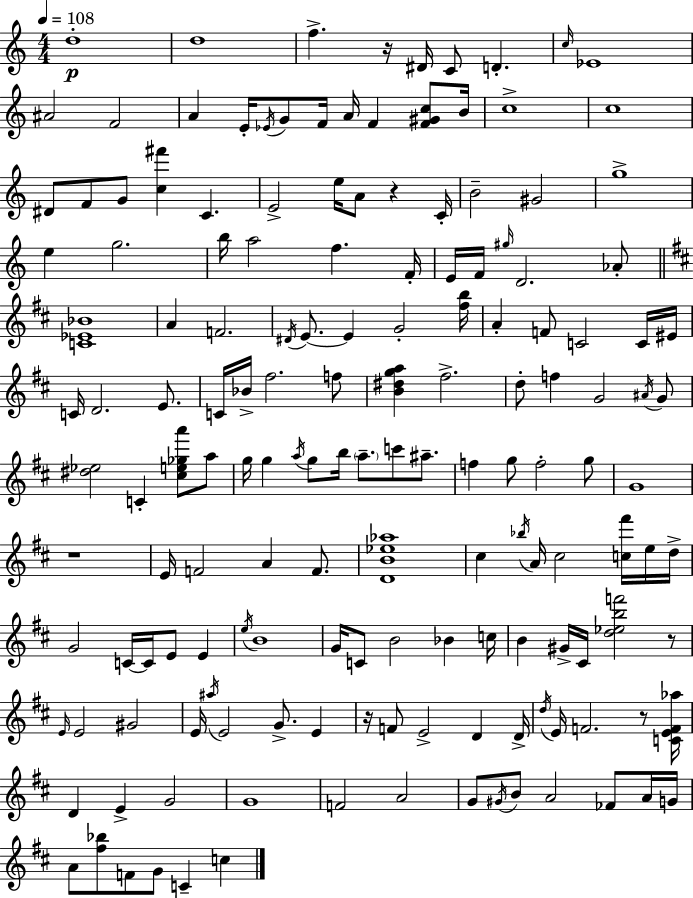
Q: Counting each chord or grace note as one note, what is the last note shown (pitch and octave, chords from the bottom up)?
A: C5